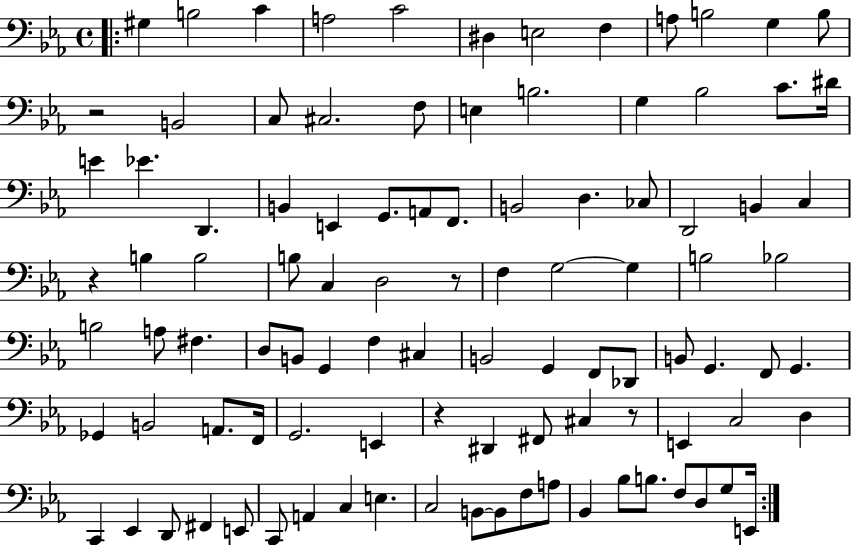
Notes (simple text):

G#3/q B3/h C4/q A3/h C4/h D#3/q E3/h F3/q A3/e B3/h G3/q B3/e R/h B2/h C3/e C#3/h. F3/e E3/q B3/h. G3/q Bb3/h C4/e. D#4/s E4/q Eb4/q. D2/q. B2/q E2/q G2/e. A2/e F2/e. B2/h D3/q. Cb3/e D2/h B2/q C3/q R/q B3/q B3/h B3/e C3/q D3/h R/e F3/q G3/h G3/q B3/h Bb3/h B3/h A3/e F#3/q. D3/e B2/e G2/q F3/q C#3/q B2/h G2/q F2/e Db2/e B2/e G2/q. F2/e G2/q. Gb2/q B2/h A2/e. F2/s G2/h. E2/q R/q D#2/q F#2/e C#3/q R/e E2/q C3/h D3/q C2/q Eb2/q D2/e F#2/q E2/e C2/e A2/q C3/q E3/q. C3/h B2/e B2/e F3/e A3/e Bb2/q Bb3/e B3/e. F3/e D3/e G3/e E2/s